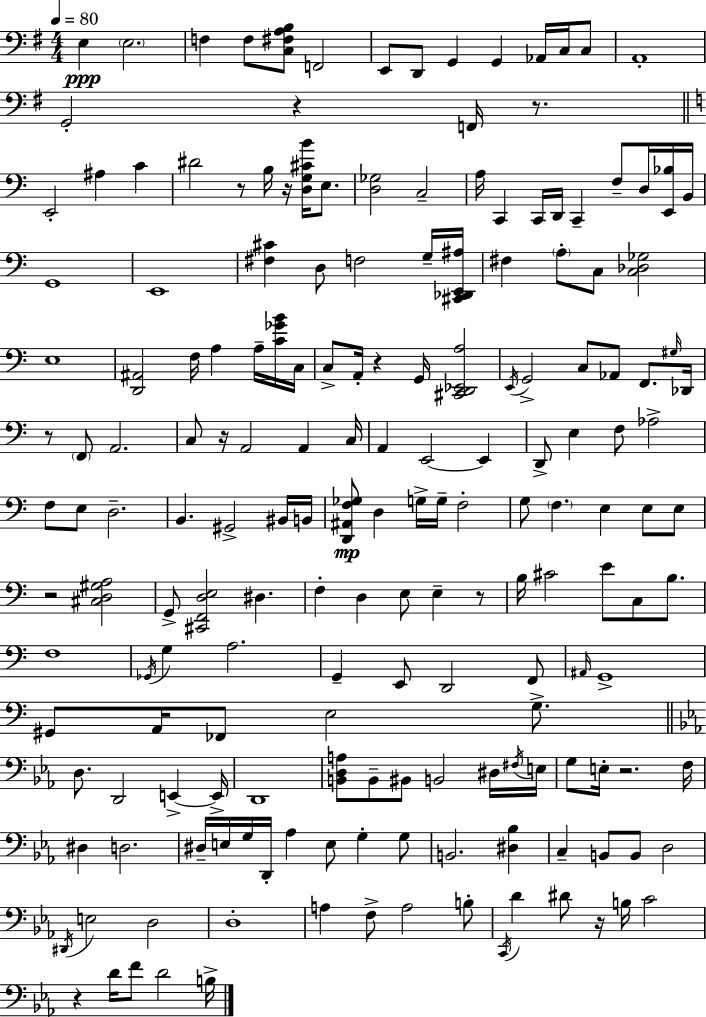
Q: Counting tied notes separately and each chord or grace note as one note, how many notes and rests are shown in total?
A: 181